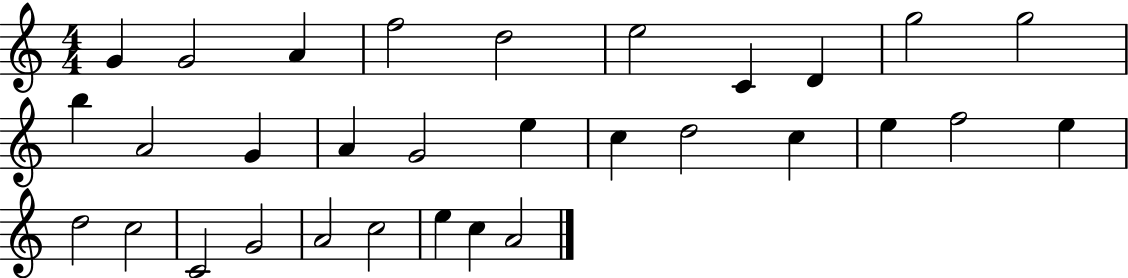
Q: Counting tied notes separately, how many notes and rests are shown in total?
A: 31